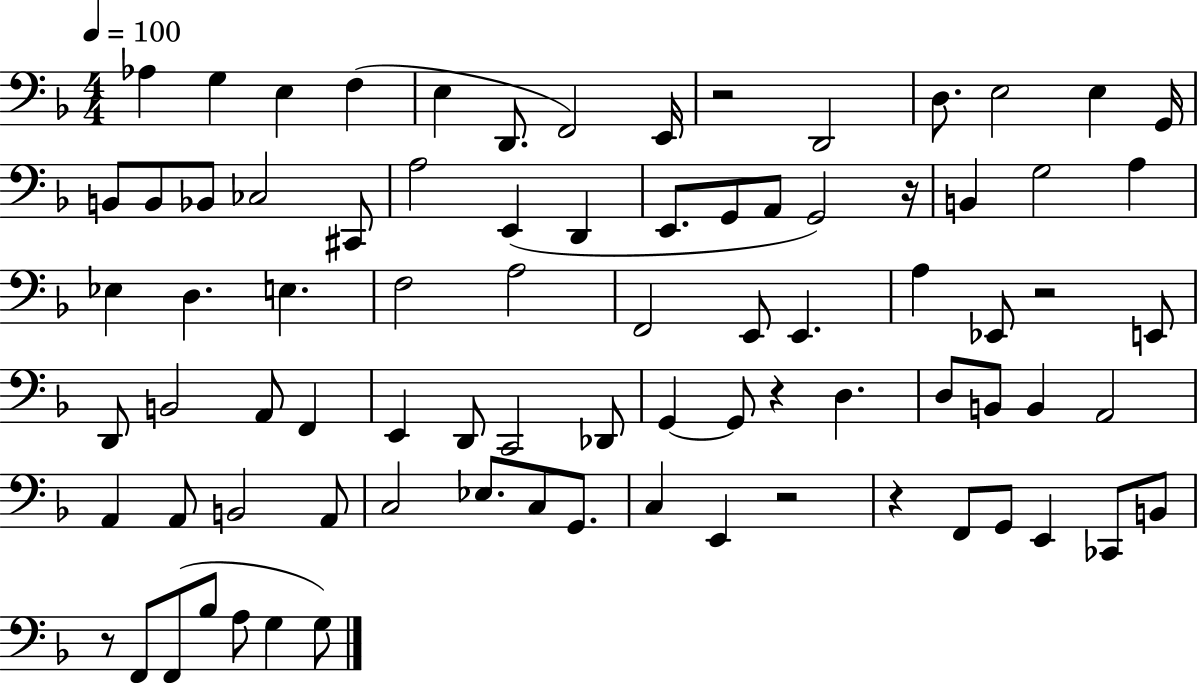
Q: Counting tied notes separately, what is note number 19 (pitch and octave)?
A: A3